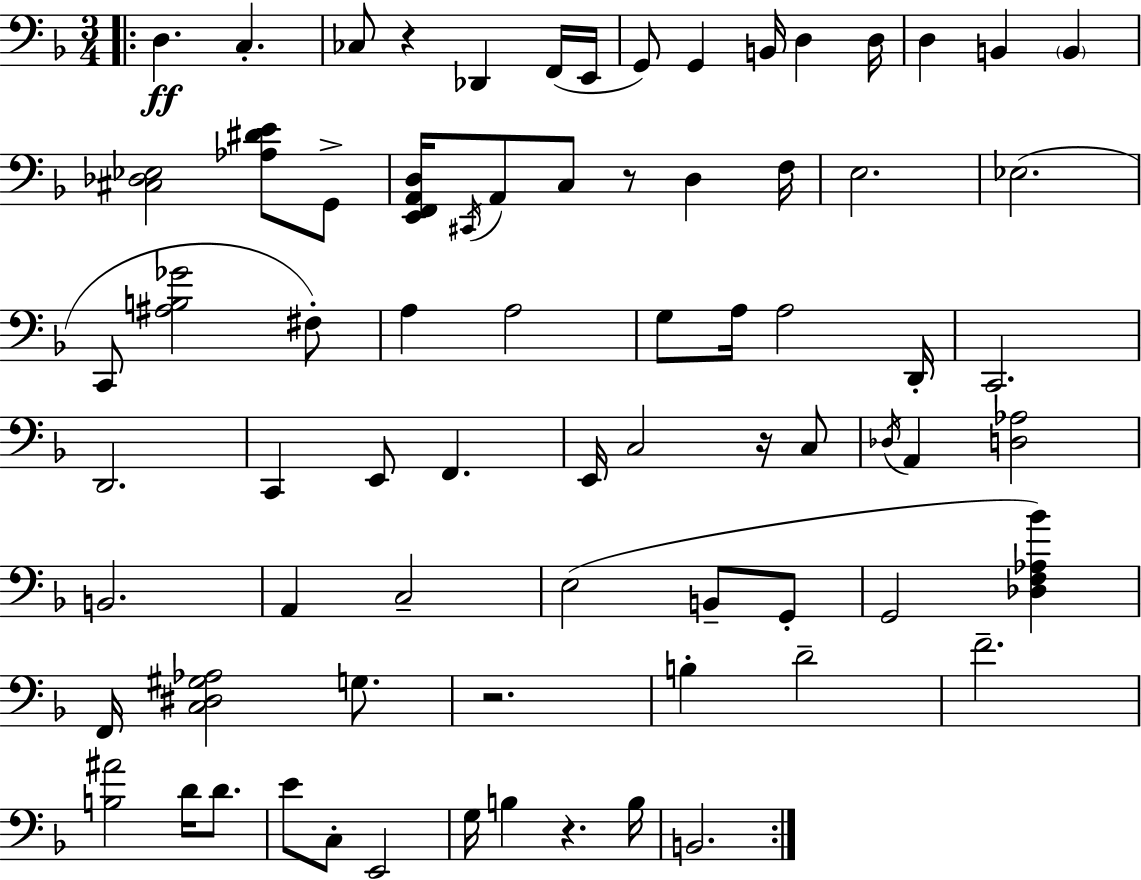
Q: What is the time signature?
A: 3/4